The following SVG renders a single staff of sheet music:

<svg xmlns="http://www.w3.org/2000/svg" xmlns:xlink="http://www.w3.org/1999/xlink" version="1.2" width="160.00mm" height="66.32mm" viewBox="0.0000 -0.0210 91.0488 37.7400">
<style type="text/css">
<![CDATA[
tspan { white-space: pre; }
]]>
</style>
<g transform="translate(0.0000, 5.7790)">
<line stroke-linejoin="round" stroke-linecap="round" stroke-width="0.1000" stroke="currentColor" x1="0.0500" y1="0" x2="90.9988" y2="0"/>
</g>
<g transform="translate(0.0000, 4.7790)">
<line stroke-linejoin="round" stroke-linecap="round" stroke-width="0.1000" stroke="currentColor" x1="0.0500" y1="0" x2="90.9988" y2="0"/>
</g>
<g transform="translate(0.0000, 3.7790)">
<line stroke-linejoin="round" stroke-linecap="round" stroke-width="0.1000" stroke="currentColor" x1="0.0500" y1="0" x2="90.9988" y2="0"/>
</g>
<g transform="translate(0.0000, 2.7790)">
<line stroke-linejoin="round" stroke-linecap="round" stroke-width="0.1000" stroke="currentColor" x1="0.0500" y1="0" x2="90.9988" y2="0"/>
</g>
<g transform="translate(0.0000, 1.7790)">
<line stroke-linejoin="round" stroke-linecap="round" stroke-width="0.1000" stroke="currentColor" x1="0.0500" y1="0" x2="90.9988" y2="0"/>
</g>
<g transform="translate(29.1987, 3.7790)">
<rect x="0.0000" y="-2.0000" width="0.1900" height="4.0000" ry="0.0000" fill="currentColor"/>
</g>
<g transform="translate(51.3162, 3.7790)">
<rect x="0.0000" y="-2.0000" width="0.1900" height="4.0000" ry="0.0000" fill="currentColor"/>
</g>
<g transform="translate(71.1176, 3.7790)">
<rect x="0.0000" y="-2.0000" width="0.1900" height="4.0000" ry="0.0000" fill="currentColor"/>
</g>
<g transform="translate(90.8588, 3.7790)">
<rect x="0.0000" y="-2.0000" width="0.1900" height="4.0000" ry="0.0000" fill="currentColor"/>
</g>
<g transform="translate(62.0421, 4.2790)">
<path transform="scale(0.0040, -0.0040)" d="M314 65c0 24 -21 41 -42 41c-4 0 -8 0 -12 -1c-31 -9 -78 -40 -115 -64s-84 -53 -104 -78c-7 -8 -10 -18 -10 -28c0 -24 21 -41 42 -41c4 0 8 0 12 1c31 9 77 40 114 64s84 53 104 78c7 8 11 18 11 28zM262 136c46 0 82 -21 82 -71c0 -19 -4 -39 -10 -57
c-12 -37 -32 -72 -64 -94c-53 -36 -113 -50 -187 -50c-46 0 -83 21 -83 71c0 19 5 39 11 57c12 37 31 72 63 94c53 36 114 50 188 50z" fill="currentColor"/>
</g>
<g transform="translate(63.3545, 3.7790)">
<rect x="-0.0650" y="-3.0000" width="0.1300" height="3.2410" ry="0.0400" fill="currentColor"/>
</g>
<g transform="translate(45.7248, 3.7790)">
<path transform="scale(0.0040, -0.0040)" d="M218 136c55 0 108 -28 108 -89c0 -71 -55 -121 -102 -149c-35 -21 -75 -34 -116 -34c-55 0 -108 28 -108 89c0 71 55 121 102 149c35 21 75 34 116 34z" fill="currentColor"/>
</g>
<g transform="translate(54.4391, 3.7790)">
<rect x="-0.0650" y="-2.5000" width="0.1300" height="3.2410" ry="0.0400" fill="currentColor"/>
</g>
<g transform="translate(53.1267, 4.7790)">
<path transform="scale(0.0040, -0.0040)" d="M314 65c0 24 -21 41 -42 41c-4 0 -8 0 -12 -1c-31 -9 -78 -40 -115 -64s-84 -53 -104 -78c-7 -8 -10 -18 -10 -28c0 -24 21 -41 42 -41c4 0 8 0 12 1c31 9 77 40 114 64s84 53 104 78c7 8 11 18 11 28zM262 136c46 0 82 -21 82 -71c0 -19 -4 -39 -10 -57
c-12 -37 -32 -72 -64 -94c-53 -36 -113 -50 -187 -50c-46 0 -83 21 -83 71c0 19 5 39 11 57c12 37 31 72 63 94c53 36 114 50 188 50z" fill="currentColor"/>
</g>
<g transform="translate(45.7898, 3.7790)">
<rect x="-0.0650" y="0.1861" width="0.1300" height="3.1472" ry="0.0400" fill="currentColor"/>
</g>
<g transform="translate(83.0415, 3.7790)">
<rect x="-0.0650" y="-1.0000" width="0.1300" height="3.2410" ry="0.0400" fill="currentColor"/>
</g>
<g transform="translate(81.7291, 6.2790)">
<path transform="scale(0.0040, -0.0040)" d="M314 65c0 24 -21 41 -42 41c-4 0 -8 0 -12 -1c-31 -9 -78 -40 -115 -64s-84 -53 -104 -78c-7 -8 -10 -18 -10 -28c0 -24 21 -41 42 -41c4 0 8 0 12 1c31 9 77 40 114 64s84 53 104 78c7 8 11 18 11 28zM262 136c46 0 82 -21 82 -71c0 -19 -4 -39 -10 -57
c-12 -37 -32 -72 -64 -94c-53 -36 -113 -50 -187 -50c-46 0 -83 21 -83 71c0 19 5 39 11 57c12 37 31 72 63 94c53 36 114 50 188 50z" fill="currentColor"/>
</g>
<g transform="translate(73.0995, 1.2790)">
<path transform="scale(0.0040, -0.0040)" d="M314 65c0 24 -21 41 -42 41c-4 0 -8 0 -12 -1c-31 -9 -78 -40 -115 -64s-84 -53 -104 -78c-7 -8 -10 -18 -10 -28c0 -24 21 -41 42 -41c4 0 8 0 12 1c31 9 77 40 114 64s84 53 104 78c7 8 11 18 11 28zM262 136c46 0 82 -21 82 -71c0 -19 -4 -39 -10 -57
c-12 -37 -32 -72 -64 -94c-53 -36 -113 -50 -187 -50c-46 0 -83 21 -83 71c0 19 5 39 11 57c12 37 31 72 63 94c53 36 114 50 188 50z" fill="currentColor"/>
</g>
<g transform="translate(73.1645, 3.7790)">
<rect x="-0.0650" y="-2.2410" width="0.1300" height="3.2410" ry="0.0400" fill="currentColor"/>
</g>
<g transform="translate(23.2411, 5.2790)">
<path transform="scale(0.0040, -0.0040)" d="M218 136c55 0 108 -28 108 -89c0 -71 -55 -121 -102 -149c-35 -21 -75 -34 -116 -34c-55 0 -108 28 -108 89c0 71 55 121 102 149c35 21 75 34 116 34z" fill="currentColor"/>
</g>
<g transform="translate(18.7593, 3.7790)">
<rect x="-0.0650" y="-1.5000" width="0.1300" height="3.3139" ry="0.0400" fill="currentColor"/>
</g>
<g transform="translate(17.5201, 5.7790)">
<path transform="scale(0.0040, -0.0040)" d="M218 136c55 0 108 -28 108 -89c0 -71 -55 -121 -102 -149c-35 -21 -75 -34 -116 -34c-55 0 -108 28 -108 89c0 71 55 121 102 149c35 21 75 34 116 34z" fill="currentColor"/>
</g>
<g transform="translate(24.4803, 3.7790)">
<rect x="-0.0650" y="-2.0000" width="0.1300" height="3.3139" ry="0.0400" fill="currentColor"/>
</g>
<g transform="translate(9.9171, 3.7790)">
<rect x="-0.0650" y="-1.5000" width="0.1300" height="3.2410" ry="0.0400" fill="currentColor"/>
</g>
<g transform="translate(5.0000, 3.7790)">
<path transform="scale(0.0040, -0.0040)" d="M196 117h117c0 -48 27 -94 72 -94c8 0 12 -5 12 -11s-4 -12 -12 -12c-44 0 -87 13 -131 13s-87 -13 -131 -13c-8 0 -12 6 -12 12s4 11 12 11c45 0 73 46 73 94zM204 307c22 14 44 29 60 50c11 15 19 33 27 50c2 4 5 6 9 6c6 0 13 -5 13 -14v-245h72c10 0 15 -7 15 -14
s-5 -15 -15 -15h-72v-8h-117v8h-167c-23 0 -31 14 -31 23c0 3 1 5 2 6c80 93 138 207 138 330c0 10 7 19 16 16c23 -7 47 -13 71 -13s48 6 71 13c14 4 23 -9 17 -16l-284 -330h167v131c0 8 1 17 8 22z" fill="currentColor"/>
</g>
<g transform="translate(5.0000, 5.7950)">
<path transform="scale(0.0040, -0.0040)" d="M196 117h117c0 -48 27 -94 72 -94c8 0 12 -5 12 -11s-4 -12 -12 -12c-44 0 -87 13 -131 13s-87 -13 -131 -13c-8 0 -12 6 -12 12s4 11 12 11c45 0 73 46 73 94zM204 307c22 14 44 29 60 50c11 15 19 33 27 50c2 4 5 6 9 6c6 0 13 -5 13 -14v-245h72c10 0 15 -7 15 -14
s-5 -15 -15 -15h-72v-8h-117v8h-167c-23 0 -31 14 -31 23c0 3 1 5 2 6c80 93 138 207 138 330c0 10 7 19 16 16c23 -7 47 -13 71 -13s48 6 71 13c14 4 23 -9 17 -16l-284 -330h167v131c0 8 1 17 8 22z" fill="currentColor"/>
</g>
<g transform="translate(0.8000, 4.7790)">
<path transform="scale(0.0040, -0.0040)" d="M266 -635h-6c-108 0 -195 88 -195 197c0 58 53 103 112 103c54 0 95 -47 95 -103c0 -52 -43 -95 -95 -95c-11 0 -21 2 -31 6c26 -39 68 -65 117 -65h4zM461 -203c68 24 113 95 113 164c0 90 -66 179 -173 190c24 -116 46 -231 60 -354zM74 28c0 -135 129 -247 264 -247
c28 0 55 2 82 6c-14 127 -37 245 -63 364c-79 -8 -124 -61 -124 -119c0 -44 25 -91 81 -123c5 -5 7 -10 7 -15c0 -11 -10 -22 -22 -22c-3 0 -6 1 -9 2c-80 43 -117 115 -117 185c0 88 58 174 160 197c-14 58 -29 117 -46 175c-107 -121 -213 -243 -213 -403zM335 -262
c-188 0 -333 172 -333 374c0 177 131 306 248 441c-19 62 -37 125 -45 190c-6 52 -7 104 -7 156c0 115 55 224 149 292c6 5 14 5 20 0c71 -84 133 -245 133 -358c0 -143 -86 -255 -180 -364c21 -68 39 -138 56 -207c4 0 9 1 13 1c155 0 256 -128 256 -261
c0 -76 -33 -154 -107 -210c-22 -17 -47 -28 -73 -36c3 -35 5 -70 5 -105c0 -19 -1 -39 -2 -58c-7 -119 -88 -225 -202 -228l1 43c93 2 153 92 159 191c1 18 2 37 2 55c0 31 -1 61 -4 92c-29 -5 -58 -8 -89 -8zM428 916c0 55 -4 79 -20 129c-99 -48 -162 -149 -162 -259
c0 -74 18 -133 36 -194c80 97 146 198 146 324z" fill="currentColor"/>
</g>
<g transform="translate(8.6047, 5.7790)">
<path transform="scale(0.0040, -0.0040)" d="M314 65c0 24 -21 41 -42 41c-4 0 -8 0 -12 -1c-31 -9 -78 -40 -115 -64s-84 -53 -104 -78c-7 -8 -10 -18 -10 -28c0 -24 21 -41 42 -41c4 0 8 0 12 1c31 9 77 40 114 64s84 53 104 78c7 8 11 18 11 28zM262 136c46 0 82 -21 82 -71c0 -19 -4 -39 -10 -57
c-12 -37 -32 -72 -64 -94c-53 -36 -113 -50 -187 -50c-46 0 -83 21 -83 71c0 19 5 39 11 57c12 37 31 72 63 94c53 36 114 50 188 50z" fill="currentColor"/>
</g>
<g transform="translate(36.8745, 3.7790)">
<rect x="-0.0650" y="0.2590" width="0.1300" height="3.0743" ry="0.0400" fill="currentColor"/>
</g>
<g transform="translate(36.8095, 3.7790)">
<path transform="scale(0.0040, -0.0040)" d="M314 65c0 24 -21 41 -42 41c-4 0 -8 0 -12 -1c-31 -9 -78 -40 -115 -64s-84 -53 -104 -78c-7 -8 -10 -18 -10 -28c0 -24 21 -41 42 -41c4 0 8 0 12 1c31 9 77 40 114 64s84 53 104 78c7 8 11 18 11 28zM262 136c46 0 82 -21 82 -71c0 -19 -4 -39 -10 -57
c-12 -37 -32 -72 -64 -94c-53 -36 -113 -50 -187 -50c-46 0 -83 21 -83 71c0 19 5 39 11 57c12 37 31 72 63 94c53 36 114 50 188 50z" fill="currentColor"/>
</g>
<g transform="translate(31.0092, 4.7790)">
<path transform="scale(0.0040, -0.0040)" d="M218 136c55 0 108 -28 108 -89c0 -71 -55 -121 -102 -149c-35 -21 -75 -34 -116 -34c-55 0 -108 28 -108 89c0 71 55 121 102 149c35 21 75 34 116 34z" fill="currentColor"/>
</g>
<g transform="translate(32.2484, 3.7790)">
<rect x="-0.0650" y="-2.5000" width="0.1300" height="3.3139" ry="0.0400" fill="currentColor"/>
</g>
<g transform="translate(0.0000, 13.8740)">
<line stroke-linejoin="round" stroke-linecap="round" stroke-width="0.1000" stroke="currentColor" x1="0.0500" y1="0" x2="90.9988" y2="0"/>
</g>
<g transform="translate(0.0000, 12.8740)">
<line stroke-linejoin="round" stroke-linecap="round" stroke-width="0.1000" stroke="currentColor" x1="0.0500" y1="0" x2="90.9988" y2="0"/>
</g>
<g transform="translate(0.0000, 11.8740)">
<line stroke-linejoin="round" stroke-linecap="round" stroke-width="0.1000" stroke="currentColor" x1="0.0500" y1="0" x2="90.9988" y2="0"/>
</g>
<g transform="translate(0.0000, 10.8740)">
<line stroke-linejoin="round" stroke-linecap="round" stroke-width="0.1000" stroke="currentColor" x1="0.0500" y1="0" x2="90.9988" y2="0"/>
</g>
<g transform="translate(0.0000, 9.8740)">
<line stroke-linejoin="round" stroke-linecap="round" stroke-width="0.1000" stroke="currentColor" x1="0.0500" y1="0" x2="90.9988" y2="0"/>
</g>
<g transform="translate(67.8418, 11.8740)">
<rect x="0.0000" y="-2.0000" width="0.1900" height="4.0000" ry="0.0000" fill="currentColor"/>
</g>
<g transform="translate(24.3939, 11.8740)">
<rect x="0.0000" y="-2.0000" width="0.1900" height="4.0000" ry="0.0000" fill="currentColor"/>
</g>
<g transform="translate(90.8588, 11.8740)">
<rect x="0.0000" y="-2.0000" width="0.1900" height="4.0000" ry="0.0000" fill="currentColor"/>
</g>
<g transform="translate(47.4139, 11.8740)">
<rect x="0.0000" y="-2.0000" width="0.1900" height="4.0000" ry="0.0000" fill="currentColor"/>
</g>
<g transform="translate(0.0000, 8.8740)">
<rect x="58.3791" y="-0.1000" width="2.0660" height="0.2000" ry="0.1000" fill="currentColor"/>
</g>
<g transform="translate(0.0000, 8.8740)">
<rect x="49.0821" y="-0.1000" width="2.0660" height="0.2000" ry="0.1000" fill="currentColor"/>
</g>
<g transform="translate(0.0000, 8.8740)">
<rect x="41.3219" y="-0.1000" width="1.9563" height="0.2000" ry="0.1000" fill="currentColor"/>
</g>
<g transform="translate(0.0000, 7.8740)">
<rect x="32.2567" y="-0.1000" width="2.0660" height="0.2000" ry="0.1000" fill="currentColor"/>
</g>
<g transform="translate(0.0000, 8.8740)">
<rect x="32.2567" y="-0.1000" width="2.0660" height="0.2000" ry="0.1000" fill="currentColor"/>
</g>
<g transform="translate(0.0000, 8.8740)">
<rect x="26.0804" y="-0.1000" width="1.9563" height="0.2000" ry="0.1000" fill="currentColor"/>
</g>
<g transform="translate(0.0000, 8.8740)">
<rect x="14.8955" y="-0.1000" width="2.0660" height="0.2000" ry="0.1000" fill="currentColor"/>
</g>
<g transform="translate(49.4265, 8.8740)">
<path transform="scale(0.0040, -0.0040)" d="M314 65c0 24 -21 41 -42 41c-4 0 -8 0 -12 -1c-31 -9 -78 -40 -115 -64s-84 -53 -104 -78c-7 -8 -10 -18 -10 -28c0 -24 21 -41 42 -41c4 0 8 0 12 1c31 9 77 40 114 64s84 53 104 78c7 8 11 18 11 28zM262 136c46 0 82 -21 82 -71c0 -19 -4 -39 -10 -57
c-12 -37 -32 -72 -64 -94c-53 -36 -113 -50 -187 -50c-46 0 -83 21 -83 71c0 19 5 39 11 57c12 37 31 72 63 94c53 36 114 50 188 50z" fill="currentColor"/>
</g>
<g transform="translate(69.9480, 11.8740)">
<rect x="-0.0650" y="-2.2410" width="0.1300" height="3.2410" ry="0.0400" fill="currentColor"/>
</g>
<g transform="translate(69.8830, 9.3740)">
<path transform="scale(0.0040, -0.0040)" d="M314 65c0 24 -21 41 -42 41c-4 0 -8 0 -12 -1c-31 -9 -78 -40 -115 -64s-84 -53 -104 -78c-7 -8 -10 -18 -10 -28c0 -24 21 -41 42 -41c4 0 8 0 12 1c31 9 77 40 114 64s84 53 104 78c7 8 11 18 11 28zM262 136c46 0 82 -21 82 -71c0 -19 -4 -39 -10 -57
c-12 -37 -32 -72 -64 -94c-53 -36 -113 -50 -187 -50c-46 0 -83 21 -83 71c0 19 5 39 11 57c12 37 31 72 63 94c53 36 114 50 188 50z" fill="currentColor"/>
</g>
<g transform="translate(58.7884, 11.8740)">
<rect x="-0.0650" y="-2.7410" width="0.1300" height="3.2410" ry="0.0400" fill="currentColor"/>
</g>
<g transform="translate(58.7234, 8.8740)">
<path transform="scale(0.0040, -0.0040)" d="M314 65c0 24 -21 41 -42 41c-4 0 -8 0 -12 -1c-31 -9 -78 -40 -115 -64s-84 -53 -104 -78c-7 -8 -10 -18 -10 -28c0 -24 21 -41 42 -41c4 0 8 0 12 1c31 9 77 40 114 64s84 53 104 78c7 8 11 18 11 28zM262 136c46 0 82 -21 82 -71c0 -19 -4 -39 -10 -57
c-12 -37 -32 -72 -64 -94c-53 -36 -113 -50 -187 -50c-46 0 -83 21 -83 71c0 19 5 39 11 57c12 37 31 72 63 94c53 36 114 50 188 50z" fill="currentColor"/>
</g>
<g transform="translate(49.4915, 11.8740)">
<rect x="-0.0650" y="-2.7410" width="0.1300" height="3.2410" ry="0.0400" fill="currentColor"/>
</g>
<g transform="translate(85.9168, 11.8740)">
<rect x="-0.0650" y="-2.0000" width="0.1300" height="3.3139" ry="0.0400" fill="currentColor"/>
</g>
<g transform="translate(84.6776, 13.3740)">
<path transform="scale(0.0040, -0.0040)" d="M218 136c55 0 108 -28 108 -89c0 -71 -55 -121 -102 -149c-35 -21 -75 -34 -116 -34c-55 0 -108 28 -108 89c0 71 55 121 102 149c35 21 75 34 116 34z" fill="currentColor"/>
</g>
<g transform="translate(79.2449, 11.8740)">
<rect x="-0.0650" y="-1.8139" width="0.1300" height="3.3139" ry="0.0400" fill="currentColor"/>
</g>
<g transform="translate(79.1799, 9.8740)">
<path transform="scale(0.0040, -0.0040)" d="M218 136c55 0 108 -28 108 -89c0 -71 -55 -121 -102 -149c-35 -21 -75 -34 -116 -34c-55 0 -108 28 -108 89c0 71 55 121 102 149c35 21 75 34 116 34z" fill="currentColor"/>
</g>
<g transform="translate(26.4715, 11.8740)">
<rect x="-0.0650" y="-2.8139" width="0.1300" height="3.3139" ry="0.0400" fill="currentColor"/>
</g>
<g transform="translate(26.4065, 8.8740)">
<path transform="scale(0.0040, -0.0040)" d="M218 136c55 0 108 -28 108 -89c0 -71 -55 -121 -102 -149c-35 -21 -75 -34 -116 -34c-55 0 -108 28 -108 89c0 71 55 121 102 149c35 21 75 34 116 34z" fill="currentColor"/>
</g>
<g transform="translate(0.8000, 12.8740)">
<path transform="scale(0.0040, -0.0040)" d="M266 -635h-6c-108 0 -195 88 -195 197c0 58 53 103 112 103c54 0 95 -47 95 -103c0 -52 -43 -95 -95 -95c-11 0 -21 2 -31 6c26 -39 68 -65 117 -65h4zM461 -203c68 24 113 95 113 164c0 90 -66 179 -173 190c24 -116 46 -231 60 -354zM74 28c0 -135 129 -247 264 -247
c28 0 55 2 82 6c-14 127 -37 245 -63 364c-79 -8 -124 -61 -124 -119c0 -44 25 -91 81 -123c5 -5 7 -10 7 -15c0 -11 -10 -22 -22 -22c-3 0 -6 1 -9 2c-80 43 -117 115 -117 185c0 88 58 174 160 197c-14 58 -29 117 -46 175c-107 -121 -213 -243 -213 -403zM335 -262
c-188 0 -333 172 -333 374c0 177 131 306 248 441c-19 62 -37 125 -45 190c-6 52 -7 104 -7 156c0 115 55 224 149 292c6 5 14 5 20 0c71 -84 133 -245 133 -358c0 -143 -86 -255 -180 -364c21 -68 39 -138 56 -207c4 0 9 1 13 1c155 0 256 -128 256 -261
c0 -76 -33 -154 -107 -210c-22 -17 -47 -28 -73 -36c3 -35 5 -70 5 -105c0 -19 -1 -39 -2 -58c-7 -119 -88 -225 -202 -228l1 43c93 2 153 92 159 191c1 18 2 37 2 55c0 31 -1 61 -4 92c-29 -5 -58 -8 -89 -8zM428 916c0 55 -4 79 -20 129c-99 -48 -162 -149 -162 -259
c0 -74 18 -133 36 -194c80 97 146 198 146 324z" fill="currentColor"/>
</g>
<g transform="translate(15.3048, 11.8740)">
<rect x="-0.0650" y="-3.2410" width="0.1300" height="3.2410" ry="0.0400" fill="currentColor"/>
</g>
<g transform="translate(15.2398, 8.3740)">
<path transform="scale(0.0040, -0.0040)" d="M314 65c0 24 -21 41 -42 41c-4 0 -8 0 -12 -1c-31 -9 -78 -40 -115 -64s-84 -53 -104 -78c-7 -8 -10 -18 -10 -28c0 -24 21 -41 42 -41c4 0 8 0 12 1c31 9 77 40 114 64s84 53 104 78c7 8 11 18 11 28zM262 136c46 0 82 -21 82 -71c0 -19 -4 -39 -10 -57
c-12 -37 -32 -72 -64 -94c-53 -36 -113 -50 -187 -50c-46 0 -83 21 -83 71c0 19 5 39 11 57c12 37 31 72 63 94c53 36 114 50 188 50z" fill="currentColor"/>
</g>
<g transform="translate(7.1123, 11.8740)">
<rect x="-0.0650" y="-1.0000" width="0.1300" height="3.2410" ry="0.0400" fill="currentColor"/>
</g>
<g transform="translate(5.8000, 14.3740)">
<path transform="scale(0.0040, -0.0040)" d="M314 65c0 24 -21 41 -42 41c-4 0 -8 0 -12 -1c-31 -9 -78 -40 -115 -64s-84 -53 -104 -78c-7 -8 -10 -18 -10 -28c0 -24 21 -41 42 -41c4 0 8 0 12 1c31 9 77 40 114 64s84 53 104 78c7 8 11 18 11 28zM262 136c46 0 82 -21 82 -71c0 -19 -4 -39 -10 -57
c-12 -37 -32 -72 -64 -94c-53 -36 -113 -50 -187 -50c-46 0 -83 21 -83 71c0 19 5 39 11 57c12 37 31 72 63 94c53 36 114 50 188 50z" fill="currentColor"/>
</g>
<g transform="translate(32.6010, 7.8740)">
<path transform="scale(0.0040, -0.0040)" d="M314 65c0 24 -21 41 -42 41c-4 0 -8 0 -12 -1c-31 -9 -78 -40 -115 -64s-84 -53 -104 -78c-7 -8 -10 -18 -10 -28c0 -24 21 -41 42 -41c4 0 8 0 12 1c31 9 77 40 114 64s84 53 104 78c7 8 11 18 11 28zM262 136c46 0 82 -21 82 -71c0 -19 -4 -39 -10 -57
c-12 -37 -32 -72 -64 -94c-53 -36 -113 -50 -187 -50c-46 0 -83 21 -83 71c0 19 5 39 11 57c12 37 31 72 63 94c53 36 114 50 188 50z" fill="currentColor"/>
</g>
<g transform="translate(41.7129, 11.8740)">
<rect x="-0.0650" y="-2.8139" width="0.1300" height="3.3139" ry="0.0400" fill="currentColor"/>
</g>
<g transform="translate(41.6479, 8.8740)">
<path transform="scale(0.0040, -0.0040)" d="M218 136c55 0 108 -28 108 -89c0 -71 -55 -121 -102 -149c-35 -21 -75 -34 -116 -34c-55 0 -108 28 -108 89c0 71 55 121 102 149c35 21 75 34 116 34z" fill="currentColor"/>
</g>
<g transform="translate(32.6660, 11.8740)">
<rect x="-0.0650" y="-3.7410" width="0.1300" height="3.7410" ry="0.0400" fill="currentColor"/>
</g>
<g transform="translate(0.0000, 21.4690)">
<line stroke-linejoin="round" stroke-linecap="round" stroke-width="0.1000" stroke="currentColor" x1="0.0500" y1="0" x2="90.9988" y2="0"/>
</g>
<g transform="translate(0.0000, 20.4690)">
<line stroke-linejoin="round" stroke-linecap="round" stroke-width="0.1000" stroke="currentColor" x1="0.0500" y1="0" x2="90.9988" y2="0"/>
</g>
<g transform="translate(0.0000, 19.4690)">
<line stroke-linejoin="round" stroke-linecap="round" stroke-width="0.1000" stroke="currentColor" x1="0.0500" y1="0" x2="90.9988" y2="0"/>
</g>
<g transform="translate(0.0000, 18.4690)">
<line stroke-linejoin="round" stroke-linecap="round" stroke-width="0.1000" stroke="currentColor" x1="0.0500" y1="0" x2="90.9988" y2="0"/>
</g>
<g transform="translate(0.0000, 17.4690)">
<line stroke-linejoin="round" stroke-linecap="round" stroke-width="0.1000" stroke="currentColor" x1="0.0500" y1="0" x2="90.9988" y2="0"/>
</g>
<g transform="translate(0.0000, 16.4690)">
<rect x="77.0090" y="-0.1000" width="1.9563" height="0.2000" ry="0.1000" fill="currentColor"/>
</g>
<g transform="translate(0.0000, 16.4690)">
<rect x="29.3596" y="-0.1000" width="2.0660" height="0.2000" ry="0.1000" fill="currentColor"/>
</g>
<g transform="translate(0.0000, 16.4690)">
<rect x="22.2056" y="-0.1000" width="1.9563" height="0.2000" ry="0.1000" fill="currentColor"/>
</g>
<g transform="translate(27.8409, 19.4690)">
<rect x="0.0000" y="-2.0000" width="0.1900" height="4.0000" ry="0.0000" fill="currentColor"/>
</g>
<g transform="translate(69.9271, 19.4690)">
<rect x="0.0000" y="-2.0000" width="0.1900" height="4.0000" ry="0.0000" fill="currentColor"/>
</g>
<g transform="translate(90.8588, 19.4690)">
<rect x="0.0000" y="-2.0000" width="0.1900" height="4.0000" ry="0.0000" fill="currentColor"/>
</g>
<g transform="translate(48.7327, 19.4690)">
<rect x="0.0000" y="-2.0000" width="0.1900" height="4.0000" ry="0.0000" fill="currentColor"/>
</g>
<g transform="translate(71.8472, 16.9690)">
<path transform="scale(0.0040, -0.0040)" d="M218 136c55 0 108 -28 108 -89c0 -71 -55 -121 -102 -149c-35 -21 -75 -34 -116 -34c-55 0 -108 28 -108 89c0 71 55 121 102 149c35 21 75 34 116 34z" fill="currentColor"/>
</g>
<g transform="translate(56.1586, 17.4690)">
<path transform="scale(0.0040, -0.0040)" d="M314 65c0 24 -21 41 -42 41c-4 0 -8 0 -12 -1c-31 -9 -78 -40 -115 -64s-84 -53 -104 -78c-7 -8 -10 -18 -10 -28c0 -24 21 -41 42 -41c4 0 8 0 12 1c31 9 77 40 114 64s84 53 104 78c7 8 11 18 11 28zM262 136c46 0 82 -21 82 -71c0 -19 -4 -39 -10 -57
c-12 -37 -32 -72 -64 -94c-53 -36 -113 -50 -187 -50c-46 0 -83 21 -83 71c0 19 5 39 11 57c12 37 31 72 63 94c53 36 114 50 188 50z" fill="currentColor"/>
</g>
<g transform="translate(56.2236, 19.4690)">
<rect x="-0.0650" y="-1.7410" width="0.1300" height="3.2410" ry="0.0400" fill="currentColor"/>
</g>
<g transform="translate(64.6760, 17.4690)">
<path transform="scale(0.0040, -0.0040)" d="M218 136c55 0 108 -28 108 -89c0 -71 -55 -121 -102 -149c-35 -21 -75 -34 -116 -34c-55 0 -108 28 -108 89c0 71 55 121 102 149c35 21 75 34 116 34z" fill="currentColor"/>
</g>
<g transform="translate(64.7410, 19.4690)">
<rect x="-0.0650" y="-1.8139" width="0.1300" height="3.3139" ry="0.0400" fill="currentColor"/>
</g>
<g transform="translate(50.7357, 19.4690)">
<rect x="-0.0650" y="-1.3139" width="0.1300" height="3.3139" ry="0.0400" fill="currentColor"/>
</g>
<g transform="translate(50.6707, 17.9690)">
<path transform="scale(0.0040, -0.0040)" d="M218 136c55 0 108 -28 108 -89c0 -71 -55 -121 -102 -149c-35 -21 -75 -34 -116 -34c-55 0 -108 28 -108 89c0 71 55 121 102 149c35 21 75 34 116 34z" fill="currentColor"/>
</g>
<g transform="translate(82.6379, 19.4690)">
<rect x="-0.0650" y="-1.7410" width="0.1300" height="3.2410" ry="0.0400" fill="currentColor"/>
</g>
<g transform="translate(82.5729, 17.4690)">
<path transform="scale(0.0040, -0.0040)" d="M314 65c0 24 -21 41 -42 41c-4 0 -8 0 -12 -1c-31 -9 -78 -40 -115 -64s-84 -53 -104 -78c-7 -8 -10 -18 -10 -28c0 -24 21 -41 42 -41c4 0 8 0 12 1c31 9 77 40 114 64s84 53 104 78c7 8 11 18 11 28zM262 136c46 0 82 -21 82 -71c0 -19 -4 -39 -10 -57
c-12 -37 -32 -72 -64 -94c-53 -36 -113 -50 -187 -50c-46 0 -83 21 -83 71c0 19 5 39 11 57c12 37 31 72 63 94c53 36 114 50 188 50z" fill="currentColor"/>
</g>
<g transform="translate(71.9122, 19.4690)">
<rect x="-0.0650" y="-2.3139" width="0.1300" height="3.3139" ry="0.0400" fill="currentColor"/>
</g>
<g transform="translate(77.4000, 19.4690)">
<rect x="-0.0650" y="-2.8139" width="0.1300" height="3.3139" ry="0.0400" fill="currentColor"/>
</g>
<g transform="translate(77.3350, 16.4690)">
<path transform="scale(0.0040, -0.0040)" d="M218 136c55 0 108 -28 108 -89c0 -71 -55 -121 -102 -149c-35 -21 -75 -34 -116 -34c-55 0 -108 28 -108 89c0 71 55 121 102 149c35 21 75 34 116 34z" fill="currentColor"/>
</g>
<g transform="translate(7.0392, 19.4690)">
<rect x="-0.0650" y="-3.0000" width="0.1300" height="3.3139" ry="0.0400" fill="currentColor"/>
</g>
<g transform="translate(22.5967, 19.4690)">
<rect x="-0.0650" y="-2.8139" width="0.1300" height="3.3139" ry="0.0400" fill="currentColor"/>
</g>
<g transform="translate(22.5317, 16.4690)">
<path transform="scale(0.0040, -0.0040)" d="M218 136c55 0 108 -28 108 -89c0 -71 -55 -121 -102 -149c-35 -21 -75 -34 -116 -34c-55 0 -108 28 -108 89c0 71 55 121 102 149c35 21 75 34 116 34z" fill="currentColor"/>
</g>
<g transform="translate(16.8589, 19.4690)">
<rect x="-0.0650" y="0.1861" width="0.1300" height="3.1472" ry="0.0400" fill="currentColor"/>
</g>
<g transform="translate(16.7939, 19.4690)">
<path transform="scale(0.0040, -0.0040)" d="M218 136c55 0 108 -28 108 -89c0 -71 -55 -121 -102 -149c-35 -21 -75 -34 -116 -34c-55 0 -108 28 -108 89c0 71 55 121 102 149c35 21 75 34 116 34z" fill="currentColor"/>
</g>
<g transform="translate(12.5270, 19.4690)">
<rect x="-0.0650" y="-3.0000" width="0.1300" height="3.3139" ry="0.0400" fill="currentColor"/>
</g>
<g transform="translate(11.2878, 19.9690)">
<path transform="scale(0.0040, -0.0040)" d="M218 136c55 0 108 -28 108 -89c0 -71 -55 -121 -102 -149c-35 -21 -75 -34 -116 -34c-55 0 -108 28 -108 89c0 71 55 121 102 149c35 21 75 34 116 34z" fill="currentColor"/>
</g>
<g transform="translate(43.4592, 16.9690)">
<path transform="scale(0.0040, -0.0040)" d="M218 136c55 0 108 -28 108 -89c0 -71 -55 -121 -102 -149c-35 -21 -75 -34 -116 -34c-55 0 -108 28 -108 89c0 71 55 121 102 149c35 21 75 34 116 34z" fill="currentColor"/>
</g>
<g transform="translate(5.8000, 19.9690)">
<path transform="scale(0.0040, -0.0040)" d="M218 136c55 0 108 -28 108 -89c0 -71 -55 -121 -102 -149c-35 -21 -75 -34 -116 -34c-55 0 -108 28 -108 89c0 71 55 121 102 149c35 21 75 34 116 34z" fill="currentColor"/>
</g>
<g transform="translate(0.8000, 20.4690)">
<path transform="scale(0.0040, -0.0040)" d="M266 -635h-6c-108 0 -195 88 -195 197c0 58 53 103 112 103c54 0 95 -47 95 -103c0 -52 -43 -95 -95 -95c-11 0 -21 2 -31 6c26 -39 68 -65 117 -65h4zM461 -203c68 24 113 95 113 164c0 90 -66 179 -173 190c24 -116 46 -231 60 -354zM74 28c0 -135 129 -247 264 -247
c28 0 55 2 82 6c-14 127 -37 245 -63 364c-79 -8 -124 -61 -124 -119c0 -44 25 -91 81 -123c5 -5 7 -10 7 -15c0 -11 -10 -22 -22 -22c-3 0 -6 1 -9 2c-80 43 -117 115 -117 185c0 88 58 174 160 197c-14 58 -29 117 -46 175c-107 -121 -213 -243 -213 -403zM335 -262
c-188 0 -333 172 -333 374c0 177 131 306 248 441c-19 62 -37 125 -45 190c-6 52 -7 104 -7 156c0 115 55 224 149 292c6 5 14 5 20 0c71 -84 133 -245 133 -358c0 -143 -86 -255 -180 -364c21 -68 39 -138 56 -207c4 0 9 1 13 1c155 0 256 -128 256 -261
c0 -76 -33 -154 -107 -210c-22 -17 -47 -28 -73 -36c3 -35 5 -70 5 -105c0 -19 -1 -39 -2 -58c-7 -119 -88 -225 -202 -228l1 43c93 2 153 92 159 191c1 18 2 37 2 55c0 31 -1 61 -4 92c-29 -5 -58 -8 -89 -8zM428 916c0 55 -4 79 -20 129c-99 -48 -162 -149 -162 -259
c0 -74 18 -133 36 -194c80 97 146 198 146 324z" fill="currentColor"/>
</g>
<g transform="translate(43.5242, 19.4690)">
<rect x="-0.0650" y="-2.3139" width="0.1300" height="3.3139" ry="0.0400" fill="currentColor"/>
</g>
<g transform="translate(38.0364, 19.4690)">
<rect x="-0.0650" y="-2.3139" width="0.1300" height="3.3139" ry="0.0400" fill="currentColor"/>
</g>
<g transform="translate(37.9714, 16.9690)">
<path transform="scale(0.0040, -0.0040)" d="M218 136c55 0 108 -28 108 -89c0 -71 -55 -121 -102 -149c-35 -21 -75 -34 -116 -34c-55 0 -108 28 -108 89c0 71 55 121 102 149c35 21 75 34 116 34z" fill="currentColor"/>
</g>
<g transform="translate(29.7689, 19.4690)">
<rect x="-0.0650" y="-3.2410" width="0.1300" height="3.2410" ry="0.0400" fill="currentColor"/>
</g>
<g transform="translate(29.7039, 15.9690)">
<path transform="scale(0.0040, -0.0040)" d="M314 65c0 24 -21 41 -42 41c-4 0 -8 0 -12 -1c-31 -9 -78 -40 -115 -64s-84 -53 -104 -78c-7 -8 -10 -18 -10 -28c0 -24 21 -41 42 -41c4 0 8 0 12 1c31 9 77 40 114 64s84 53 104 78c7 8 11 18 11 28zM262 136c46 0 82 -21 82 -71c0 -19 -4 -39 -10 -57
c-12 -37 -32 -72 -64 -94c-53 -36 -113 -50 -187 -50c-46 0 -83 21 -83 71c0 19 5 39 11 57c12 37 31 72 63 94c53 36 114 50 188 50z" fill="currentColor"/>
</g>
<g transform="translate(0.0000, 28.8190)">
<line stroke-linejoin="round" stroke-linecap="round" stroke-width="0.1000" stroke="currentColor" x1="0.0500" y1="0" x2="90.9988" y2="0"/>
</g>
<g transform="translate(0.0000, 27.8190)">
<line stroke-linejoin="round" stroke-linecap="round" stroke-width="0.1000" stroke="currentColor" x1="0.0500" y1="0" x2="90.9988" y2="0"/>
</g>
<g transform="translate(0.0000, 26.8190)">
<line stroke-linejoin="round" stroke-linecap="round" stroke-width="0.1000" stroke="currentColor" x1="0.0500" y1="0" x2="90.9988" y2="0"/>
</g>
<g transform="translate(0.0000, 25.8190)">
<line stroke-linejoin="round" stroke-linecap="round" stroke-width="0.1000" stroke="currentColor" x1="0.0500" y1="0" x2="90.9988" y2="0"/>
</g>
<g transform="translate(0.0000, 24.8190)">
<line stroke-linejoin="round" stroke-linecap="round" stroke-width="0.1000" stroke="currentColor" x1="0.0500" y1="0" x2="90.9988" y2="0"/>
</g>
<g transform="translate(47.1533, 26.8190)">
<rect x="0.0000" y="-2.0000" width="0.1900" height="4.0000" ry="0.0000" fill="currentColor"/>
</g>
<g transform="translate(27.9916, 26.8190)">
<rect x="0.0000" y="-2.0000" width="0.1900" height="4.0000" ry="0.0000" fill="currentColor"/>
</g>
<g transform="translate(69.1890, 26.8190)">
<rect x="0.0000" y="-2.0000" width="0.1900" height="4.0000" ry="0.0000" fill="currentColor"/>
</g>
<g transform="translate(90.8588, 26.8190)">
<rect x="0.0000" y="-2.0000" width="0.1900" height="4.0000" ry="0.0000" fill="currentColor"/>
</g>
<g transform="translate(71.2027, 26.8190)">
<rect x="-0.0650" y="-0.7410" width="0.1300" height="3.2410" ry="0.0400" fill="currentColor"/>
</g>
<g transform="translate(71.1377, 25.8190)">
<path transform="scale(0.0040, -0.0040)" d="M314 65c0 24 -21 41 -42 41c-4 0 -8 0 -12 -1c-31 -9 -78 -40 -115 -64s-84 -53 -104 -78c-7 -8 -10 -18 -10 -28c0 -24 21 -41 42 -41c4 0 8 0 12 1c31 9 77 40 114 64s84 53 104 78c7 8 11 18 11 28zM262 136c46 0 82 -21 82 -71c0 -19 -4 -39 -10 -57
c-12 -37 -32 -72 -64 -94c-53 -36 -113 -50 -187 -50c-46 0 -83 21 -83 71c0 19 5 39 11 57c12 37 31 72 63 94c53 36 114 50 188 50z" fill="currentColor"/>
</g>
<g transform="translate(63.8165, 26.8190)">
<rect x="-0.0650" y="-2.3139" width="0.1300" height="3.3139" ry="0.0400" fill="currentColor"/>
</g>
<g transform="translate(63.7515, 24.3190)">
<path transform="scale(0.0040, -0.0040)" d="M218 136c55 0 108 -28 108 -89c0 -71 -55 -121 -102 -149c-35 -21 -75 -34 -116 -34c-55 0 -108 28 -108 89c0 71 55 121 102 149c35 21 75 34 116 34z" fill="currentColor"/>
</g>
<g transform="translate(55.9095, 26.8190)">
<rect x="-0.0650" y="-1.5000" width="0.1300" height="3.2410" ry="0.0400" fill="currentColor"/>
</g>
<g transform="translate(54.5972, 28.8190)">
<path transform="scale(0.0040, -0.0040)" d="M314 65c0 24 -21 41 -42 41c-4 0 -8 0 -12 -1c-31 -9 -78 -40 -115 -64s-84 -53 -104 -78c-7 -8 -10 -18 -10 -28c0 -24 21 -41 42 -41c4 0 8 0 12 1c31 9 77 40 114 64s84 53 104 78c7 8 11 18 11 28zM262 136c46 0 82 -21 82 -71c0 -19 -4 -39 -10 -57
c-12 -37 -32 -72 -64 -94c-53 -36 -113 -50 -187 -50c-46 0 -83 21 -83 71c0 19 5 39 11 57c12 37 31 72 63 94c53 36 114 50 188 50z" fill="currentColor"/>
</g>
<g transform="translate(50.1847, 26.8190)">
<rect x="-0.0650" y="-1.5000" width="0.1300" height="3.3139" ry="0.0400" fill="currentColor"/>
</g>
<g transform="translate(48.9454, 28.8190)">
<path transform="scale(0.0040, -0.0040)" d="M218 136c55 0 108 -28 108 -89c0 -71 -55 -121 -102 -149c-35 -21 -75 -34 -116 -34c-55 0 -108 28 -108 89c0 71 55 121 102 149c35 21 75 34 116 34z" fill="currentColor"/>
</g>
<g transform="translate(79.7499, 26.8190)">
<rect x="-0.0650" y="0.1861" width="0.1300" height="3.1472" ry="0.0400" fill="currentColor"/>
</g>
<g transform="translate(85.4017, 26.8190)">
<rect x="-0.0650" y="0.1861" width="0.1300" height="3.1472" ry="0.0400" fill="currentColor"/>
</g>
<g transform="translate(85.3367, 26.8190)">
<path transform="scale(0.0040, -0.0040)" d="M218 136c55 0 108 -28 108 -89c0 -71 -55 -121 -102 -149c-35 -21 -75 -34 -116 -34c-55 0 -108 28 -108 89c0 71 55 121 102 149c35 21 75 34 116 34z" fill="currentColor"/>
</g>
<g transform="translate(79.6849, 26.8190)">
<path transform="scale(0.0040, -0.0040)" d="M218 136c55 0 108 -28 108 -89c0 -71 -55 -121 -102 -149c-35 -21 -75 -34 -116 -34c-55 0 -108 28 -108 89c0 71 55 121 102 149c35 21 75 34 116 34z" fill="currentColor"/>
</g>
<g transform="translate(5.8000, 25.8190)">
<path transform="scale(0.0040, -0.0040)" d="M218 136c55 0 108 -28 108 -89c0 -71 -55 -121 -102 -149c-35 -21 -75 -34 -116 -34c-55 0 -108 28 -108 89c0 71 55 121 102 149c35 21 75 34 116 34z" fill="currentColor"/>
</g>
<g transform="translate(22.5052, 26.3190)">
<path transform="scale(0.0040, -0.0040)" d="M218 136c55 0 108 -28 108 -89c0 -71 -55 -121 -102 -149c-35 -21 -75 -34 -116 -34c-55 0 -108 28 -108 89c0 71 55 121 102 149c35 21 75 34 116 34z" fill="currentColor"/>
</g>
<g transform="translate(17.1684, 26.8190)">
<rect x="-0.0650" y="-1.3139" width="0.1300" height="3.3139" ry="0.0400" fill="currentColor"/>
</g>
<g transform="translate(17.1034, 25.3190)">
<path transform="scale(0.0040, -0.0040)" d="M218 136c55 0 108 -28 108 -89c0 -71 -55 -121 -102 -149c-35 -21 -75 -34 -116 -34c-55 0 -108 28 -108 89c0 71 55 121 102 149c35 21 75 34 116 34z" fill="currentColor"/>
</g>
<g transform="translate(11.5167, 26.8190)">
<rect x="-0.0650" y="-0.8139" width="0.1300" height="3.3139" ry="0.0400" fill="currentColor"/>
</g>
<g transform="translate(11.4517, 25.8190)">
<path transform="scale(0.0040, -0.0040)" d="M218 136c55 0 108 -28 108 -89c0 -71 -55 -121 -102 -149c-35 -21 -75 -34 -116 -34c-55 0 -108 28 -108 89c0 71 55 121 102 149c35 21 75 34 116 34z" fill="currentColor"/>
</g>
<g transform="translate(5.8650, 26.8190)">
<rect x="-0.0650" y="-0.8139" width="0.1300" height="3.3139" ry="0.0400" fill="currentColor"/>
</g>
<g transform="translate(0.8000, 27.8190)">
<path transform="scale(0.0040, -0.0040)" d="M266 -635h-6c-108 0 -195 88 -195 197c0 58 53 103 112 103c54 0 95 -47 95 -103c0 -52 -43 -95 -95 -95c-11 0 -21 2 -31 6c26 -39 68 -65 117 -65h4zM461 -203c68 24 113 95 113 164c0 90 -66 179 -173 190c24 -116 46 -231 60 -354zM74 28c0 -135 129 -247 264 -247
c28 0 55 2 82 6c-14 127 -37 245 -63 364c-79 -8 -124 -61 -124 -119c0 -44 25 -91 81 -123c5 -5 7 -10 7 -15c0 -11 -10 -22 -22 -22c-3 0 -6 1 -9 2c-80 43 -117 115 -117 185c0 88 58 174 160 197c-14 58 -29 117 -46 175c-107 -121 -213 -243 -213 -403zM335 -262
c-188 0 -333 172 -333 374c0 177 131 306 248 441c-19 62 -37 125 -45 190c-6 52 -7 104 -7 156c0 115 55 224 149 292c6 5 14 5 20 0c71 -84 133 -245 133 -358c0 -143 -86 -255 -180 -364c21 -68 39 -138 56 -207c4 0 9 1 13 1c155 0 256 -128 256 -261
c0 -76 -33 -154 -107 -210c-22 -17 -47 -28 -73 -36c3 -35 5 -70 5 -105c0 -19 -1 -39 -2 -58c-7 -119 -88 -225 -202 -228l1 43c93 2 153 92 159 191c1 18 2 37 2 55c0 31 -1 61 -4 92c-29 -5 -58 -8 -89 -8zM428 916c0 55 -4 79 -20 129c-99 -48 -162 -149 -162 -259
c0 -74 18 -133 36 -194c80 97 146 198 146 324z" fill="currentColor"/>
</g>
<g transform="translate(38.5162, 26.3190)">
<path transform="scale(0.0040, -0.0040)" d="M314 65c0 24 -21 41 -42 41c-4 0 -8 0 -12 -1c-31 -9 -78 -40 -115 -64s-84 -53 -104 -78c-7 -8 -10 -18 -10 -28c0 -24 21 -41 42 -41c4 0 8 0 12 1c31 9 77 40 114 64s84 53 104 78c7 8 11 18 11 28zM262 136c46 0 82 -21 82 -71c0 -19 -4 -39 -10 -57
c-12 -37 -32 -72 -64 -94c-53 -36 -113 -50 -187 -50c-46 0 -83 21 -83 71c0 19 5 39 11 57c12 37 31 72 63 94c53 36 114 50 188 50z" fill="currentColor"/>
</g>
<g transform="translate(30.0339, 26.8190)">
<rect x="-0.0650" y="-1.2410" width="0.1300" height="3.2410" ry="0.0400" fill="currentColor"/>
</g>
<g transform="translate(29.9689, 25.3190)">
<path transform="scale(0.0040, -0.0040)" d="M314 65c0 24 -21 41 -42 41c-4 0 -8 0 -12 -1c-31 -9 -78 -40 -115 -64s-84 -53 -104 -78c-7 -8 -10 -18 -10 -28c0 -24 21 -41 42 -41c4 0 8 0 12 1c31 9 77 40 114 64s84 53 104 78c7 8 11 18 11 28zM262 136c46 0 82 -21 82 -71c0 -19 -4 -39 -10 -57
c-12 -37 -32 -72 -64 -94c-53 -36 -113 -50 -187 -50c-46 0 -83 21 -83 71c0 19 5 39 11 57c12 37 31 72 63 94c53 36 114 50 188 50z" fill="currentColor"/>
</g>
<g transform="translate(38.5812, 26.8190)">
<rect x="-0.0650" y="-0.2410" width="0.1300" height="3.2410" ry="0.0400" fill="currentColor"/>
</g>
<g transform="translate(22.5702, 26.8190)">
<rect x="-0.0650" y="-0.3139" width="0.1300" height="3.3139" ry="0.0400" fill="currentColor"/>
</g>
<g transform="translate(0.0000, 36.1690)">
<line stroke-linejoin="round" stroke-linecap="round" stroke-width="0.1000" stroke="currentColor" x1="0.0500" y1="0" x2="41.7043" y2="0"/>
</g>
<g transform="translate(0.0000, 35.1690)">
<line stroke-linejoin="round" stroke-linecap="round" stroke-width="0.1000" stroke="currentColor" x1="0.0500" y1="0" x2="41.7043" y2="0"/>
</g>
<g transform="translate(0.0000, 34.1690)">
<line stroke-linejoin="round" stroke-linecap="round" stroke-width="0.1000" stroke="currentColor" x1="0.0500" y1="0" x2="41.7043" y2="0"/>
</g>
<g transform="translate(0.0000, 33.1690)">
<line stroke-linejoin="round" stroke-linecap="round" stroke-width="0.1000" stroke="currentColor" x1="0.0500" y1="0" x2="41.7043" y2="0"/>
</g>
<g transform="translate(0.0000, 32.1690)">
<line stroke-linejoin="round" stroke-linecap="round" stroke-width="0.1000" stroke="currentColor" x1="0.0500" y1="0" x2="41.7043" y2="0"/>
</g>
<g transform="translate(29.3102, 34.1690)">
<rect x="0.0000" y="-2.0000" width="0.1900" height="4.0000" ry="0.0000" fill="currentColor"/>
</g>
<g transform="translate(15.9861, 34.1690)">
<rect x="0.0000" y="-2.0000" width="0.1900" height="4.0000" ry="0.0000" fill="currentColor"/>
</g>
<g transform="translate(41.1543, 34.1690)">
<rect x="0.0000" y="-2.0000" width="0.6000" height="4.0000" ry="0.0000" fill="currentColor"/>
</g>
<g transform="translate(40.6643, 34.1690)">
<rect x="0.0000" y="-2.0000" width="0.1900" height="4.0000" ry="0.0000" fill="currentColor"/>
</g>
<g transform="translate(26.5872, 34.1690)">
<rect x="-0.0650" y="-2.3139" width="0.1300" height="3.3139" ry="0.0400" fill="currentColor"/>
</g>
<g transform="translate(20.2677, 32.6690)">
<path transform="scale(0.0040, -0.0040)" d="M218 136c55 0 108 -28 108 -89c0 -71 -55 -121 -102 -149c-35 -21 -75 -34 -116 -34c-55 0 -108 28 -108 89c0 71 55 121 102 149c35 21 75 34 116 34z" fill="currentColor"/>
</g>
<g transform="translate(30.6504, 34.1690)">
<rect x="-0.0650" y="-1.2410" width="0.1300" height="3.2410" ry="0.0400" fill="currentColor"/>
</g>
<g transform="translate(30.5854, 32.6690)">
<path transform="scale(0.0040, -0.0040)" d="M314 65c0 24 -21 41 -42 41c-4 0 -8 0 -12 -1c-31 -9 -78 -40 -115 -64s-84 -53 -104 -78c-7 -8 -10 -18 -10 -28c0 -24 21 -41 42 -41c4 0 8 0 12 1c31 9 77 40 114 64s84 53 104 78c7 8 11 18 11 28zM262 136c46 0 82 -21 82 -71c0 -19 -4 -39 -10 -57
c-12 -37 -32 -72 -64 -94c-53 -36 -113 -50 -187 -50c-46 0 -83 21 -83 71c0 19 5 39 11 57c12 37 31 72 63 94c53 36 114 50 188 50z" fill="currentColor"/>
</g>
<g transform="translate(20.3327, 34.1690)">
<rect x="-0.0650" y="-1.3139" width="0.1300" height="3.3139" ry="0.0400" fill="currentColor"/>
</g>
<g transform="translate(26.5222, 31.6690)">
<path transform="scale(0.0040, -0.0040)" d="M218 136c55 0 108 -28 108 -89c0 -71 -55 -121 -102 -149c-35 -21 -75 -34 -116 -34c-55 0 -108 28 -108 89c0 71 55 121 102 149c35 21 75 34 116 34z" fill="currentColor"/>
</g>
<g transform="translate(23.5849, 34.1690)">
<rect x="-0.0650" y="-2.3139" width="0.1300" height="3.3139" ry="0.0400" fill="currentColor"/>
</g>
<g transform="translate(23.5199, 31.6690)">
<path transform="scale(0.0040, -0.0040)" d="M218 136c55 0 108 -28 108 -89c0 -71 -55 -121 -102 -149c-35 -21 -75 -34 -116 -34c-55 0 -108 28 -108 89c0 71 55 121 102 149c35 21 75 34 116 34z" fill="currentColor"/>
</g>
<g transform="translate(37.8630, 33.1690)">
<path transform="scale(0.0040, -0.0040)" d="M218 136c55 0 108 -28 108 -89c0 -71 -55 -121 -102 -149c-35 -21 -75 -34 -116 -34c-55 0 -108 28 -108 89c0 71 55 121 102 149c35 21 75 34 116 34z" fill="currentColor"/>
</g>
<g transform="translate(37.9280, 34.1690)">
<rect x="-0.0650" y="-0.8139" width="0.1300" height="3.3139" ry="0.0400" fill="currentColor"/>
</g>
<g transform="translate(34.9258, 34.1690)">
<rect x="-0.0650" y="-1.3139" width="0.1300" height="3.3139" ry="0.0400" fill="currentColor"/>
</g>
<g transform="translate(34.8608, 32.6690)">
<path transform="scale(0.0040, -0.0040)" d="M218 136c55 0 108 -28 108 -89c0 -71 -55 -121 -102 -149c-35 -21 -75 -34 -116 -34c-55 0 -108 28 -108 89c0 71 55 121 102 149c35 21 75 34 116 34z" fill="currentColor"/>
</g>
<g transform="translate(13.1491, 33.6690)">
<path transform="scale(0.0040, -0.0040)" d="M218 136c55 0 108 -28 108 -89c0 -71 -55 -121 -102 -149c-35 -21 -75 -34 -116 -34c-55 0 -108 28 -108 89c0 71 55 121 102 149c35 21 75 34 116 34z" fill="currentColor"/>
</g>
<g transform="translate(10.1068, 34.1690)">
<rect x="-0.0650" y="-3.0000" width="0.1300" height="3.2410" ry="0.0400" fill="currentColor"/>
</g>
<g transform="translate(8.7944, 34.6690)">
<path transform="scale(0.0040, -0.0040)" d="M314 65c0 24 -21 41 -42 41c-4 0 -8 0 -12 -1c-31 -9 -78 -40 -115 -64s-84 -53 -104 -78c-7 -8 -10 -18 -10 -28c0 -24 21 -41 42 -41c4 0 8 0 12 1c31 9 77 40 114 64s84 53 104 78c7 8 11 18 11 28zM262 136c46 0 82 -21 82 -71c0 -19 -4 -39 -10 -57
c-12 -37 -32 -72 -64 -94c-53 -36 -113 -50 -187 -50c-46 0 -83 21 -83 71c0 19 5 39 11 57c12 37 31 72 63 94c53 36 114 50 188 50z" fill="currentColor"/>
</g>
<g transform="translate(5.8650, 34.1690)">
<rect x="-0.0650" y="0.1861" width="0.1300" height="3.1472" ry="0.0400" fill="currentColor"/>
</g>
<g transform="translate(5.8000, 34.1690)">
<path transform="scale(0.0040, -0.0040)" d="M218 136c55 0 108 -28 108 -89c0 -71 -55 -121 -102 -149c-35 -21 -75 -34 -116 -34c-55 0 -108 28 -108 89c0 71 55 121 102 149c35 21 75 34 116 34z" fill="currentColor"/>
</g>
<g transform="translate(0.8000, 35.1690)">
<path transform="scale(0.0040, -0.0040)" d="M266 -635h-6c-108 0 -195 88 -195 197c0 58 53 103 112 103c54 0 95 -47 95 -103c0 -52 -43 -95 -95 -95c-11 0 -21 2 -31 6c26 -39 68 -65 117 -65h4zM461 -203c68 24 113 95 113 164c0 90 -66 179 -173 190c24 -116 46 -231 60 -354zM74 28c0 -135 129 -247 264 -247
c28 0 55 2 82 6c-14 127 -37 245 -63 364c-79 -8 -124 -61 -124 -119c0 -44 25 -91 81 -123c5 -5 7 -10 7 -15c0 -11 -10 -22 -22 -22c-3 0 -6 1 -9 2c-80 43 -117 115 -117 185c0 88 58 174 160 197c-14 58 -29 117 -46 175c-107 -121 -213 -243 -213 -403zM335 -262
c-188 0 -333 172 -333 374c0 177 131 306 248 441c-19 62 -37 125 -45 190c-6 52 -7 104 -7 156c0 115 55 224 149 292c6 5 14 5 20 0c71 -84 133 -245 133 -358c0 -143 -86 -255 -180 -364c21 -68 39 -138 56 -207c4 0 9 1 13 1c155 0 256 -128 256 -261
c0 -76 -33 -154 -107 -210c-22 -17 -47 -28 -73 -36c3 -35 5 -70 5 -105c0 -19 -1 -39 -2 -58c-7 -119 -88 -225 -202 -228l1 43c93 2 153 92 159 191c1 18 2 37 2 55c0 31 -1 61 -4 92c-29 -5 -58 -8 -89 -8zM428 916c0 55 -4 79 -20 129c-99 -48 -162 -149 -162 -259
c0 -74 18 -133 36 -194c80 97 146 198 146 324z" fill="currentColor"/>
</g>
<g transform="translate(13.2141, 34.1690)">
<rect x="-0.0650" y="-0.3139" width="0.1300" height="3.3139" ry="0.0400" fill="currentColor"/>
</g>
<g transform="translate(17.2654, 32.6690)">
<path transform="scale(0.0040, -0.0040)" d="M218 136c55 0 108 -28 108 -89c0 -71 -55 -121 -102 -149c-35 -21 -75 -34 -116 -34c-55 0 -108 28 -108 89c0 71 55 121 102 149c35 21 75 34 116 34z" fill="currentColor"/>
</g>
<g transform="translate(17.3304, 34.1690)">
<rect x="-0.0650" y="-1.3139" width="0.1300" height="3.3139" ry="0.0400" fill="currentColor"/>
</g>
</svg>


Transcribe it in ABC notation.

X:1
T:
M:4/4
L:1/8
K:C
E4 E2 F2 | G2 B4 B2 | G4 A4 | g4 D4 |
D4 b4 | a2 c'4 a2 | a4 a4 | g4 f2 F2 |
A2 A2 B2 a2 | b4 g2 g2 | e2 f4 f2 | g2 a2 f4 |
d2 d2 e2 c2 | e4 c4 | E2 E4 g2 | d4 B2 B2 |
B2 A4 c2 | e2 e2 g2 g2 | e4 e2 d2 |]